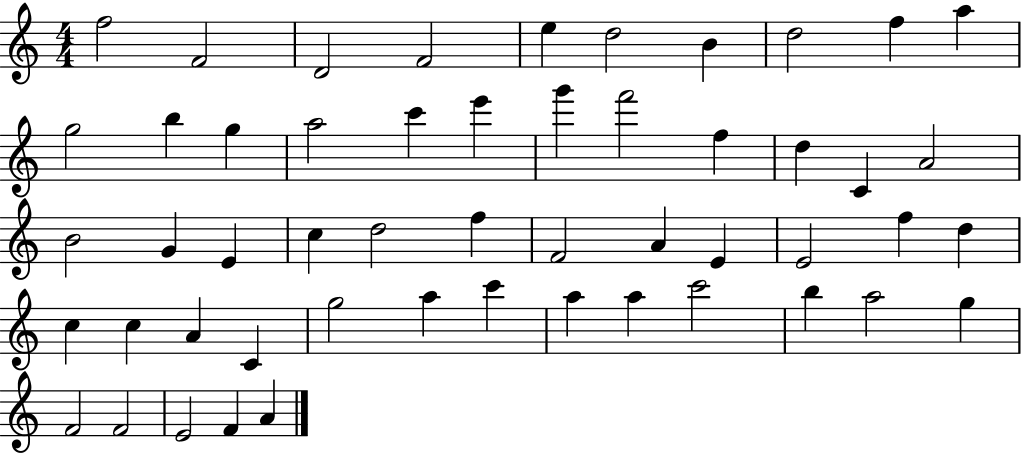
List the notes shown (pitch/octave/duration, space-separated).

F5/h F4/h D4/h F4/h E5/q D5/h B4/q D5/h F5/q A5/q G5/h B5/q G5/q A5/h C6/q E6/q G6/q F6/h F5/q D5/q C4/q A4/h B4/h G4/q E4/q C5/q D5/h F5/q F4/h A4/q E4/q E4/h F5/q D5/q C5/q C5/q A4/q C4/q G5/h A5/q C6/q A5/q A5/q C6/h B5/q A5/h G5/q F4/h F4/h E4/h F4/q A4/q